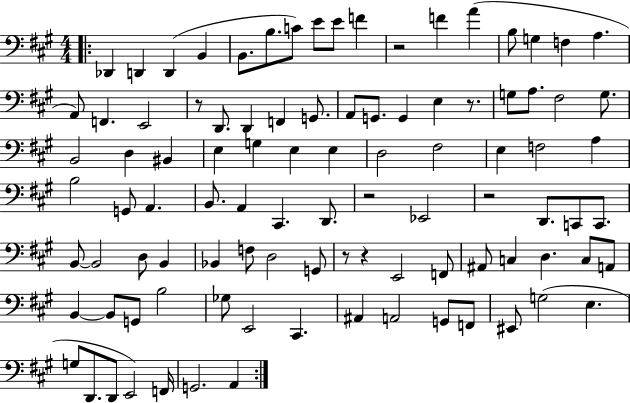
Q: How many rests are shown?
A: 7